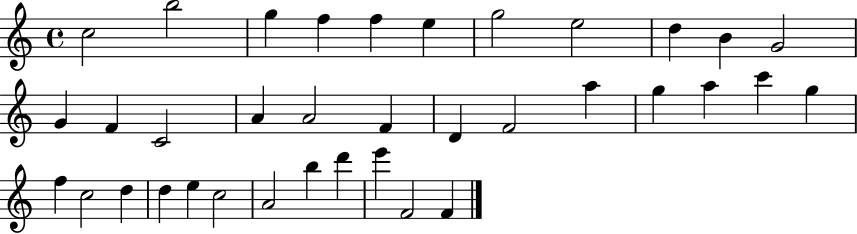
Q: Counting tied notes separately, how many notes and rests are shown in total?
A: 36